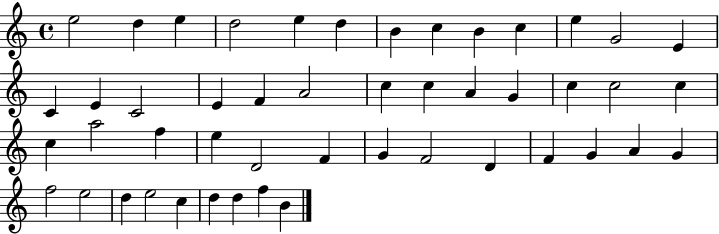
{
  \clef treble
  \time 4/4
  \defaultTimeSignature
  \key c \major
  e''2 d''4 e''4 | d''2 e''4 d''4 | b'4 c''4 b'4 c''4 | e''4 g'2 e'4 | \break c'4 e'4 c'2 | e'4 f'4 a'2 | c''4 c''4 a'4 g'4 | c''4 c''2 c''4 | \break c''4 a''2 f''4 | e''4 d'2 f'4 | g'4 f'2 d'4 | f'4 g'4 a'4 g'4 | \break f''2 e''2 | d''4 e''2 c''4 | d''4 d''4 f''4 b'4 | \bar "|."
}